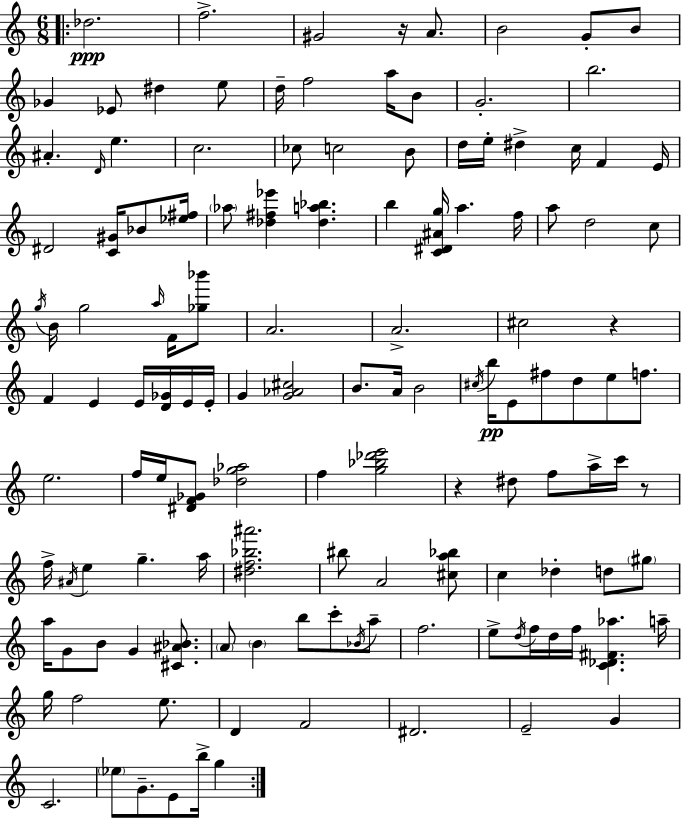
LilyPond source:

{
  \clef treble
  \numericTimeSignature
  \time 6/8
  \key c \major
  \repeat volta 2 { \bar ".|:" des''2.\ppp | f''2.-> | gis'2 r16 a'8. | b'2 g'8-. b'8 | \break ges'4 ees'8 dis''4 e''8 | d''16-- f''2 a''16 b'8 | g'2.-. | b''2. | \break ais'4.-. \grace { d'16 } e''4. | c''2. | ces''8 c''2 b'8 | d''16 e''16-. dis''4-> c''16 f'4 e'16 | \break dis'2 <c' gis'>16 bes'8 <ees'' fis''>16 | \parenthesize aes''8 <des'' fis'' ees'''>4 <des'' a'' bes''>4. | b''4 <c' dis' ais' g''>16 a''4. f''16 | a''8 d''2 c''8 | \break \acciaccatura { g''16 } b'16 g''2 \grace { a''16 } f'16 <ges'' bes'''>8 | a'2. | a'2.-> | cis''2 r4 | \break f'4 e'4 e'16 <d' ges'>16 e'16 e'16-. | g'4 <g' aes' cis''>2 | b'8. a'16 b'2 | \acciaccatura { cis''16 }\pp b''16 e'8 fis''8 d''8 e''8 f''8. | \break e''2. | f''16 e''16 <dis' f' ges'>8 <des'' g'' aes''>2 | f''4 <g'' bes'' des''' e'''>2 | r4 dis''8 f''8 a''16-> c'''16 r8 | \break f''16-> \acciaccatura { ais'16 } e''4 g''4.-- a''16 | <dis'' f'' bes'' ais'''>2. | bis''8 a'2 <cis'' a'' bes''>8 | c''4 des''4-. d''8 \parenthesize gis''8 | \break a''16 g'8 b'8 g'4 <cis' ais' bes'>8. | \parenthesize a'8 \parenthesize b'4 b''8 c'''8-. \acciaccatura { bes'16 } a''8-- | f''2. | e''8-> \acciaccatura { d''16 } f''16 d''16 f''16 <c' des' fis' aes''>4. a''16-- | \break g''16 f''2 e''8. | d'4 f'2 | dis'2. | e'2-- g'4 | \break c'2. | \parenthesize ees''8 g'8.-- e'8 b''16-> g''4 | }
}